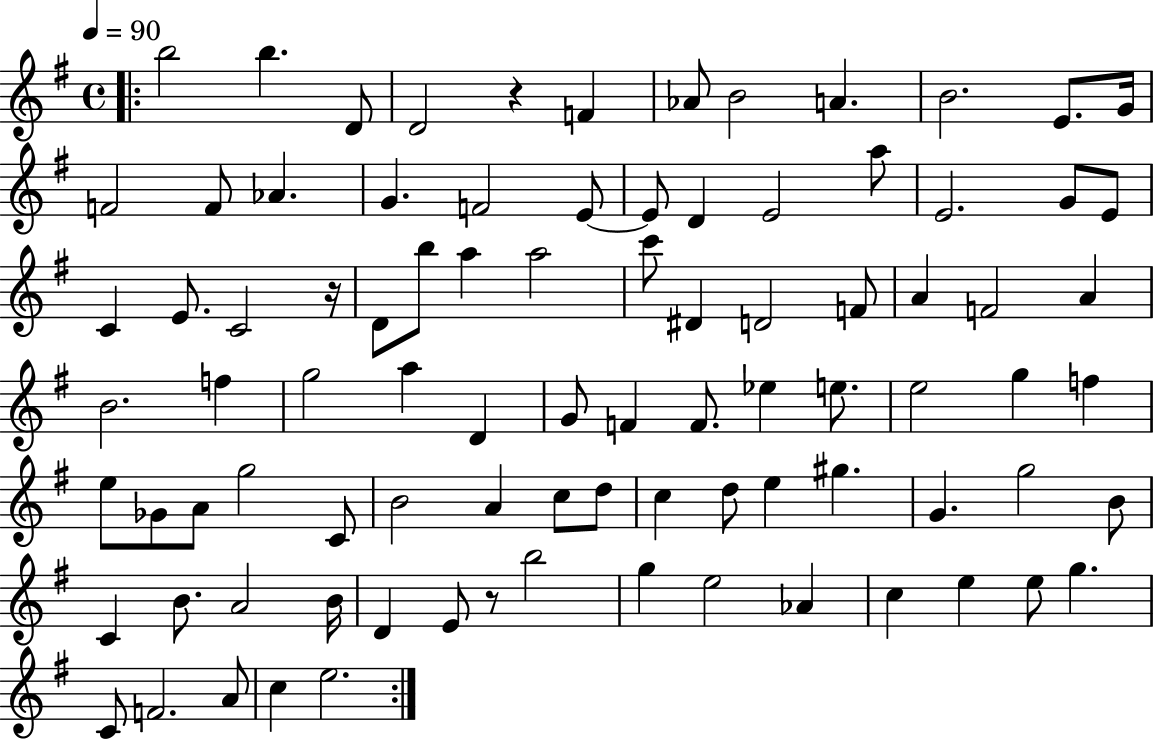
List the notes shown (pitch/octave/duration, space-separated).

B5/h B5/q. D4/e D4/h R/q F4/q Ab4/e B4/h A4/q. B4/h. E4/e. G4/s F4/h F4/e Ab4/q. G4/q. F4/h E4/e E4/e D4/q E4/h A5/e E4/h. G4/e E4/e C4/q E4/e. C4/h R/s D4/e B5/e A5/q A5/h C6/e D#4/q D4/h F4/e A4/q F4/h A4/q B4/h. F5/q G5/h A5/q D4/q G4/e F4/q F4/e. Eb5/q E5/e. E5/h G5/q F5/q E5/e Gb4/e A4/e G5/h C4/e B4/h A4/q C5/e D5/e C5/q D5/e E5/q G#5/q. G4/q. G5/h B4/e C4/q B4/e. A4/h B4/s D4/q E4/e R/e B5/h G5/q E5/h Ab4/q C5/q E5/q E5/e G5/q. C4/e F4/h. A4/e C5/q E5/h.